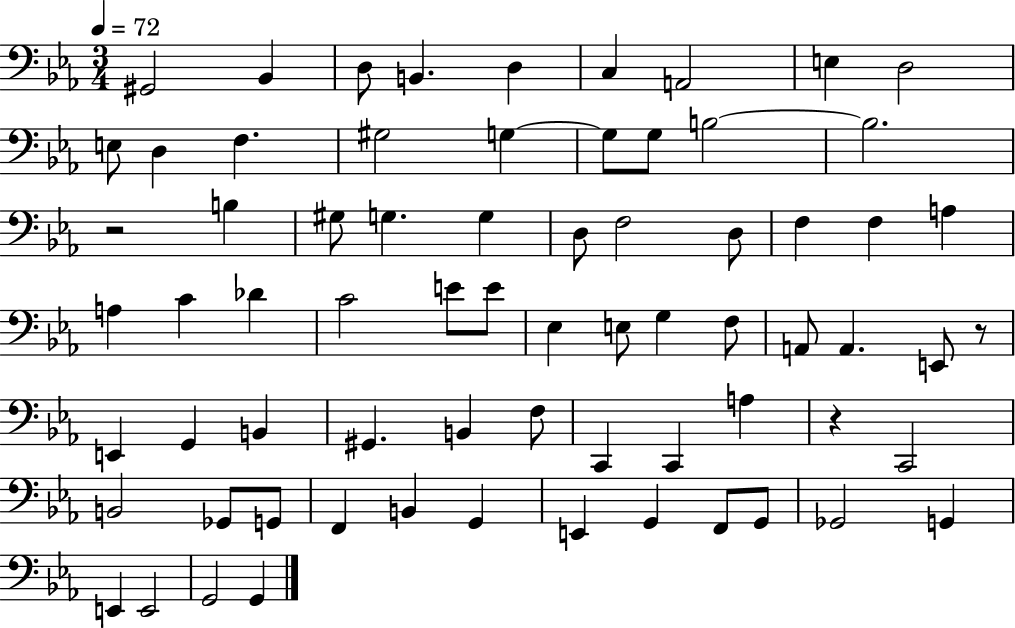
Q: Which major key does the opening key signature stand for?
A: Eb major